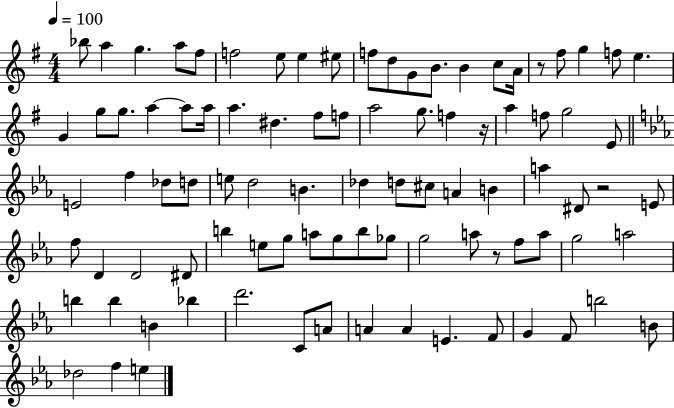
X:1
T:
M:4/4
L:1/8
Q:1/4=100
K:G
_b a2 g3 a f | =f4 e e2 ^e | =f d G B3/2 B2 c A/2 | z f g2 =f e3 |
G2 g g3/2 a2- a a/2 | a3 ^d3 f =f | a4 g3/2 =f2 z/2 | a2 =f g4 E ||
K:Eb
=E4 f2 _d =d | =e d4 =B3 | _d2 =d ^c =A2 =B2 | =a2 ^D z4 =E |
f D2 D4 ^D | =b2 =e g =a g =b _g | g4 =a z f =a | g4 =a4 |
=b2 =b2 =B2 _b2 | d'6 C =A | =A2 =A2 =E3 F | G2 F =b4 =B |
_d4 f2 =e2 |]